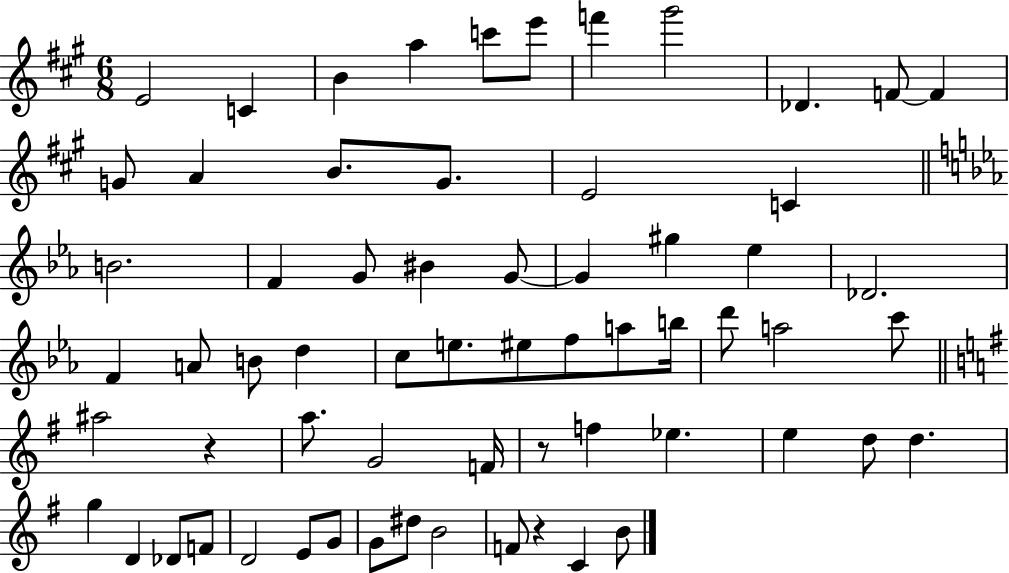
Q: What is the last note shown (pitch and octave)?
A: B4